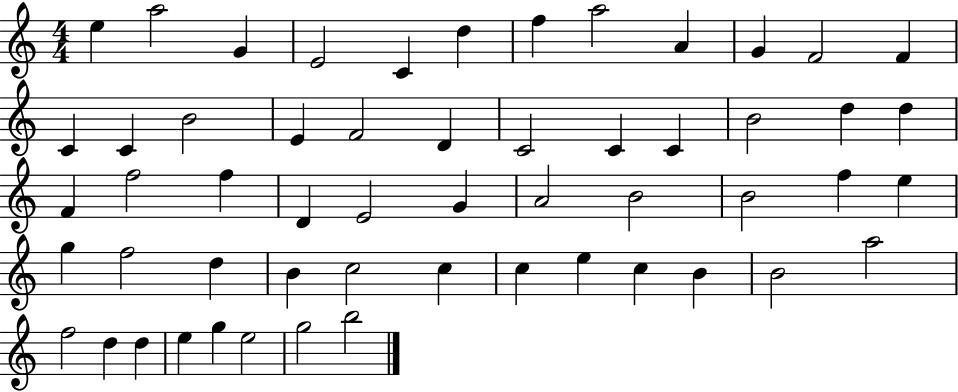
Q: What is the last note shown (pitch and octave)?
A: B5